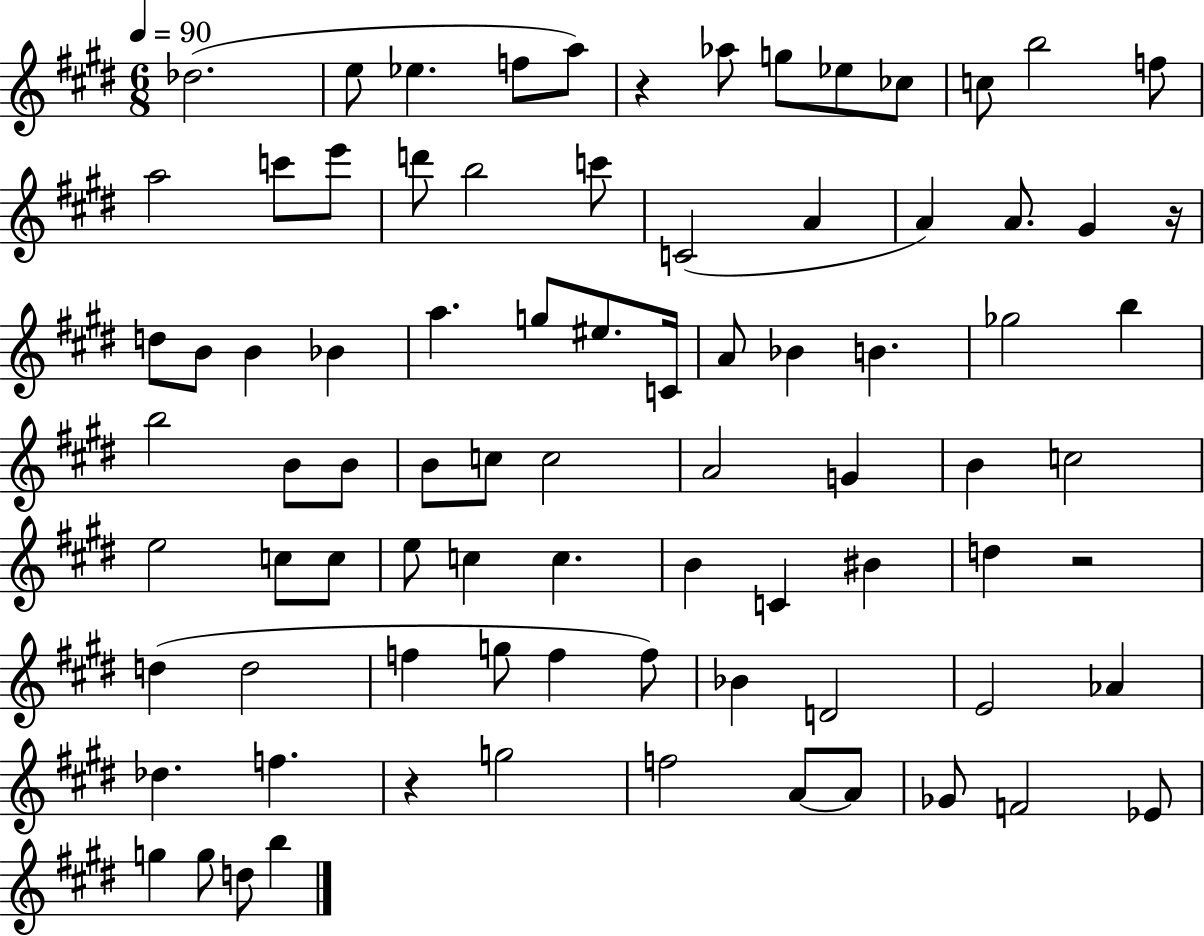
{
  \clef treble
  \numericTimeSignature
  \time 6/8
  \key e \major
  \tempo 4 = 90
  des''2.( | e''8 ees''4. f''8 a''8) | r4 aes''8 g''8 ees''8 ces''8 | c''8 b''2 f''8 | \break a''2 c'''8 e'''8 | d'''8 b''2 c'''8 | c'2( a'4 | a'4) a'8. gis'4 r16 | \break d''8 b'8 b'4 bes'4 | a''4. g''8 eis''8. c'16 | a'8 bes'4 b'4. | ges''2 b''4 | \break b''2 b'8 b'8 | b'8 c''8 c''2 | a'2 g'4 | b'4 c''2 | \break e''2 c''8 c''8 | e''8 c''4 c''4. | b'4 c'4 bis'4 | d''4 r2 | \break d''4( d''2 | f''4 g''8 f''4 f''8) | bes'4 d'2 | e'2 aes'4 | \break des''4. f''4. | r4 g''2 | f''2 a'8~ a'8 | ges'8 f'2 ees'8 | \break g''4 g''8 d''8 b''4 | \bar "|."
}